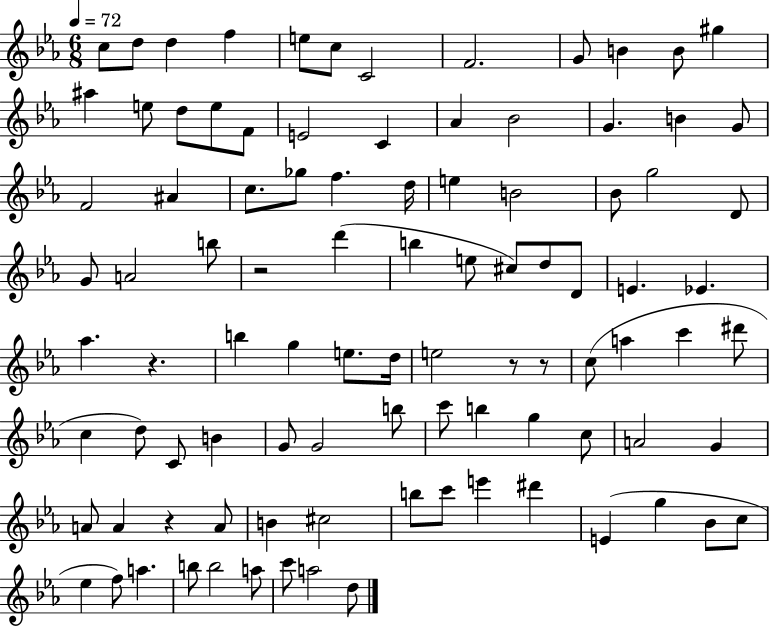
X:1
T:
M:6/8
L:1/8
Q:1/4=72
K:Eb
c d d2 f2 | =e c C4 | F6 | G =B2 =B ^g2 |
^a2 =e d =e F | =E4 C2 | A2 B4 | G3 =B2 G |
F4 ^A2 | c3/2 _g f3 d/2 | =e2 =B4 | B g4 D |
G =A4 =b | z4 (d'2 | =b2 =e ^c) d D | =E3 _E3 |
a3 z3 | =b2 g2 =e3/2 d/2 | =e4 z z | (c =a2 c'2 ^d' |
c2 d) C =B2 | G G4 =b | c' =b2 g2 c | =A4 G2 |
=A =A2 z2 =A | =B2 ^c4 | =b c' =e'2 ^d'2 | (=E2 g2 B c |
e2 f) =a3 | =b =b4 =a | c' =a4 d |]